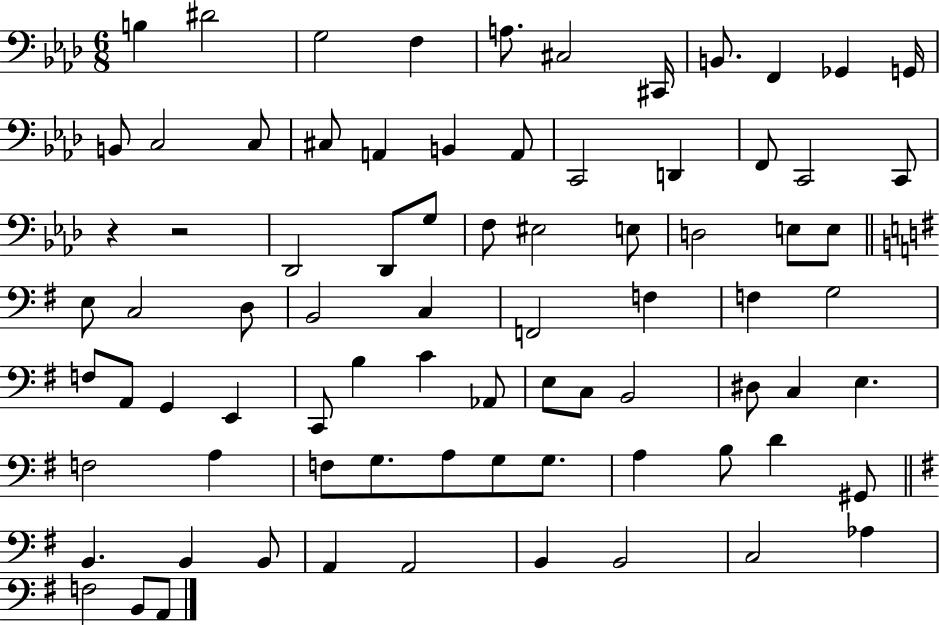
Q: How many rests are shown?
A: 2